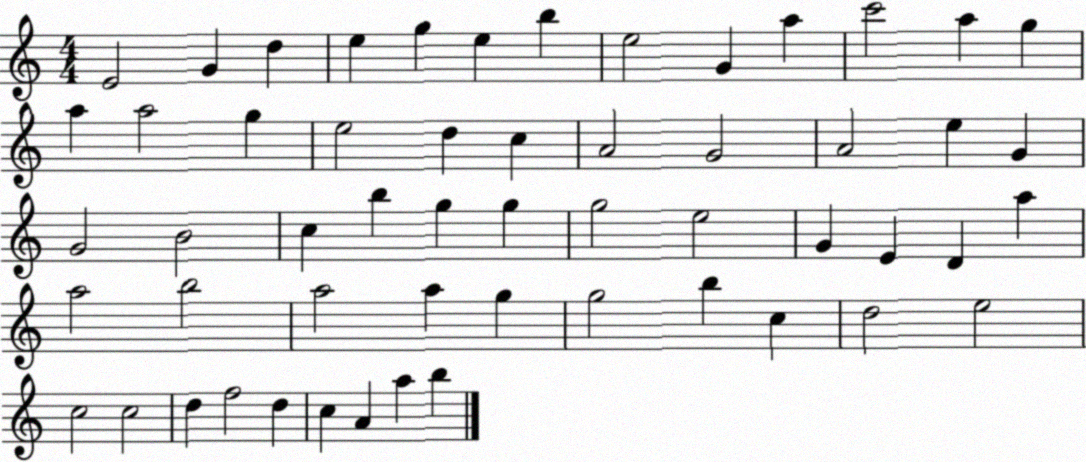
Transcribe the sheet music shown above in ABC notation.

X:1
T:
M:4/4
L:1/8
K:C
E4 G2 d2 | e2 g2 e2 b2 | e4 G2 a2 | c'4 a2 g2 |
a2 a4 g2 | e4 d2 c2 | A4 G4 | A4 e2 G2 |
G4 B4 | c2 b2 g2 g2 | g4 e4 | G2 E2 D2 a2 |
a4 b4 | a4 a2 g2 | g4 b2 c2 | d4 e4 |
c4 c4 | d2 f4 d2 | c2 A2 a2 b2 |]